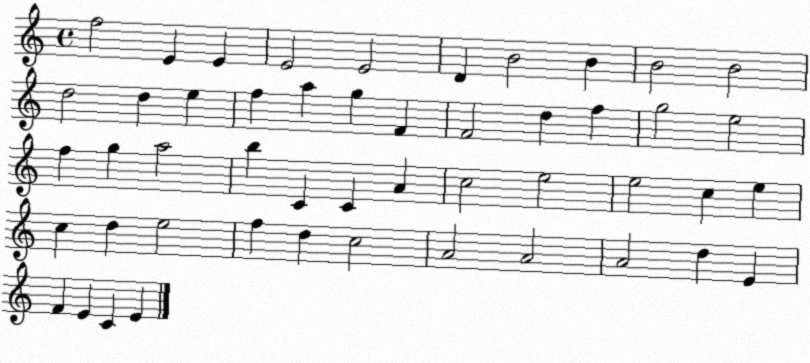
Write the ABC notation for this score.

X:1
T:
M:C
L:1/8
K:C
f4 E2 E2 | E4 E4 | D2 B4 B2 | B4 B4 |
d4 d2 e2 | f2 a2 g2 F2 | F4 d2 f2 | g4 e4 |
f2 g2 a4 | b2 C2 C2 A2 | c4 e4 | e4 c2 e2 |
c2 d2 e4 | f2 d2 c4 | A4 A4 | A4 d2 E2 |
F2 E2 C2 E2 |]